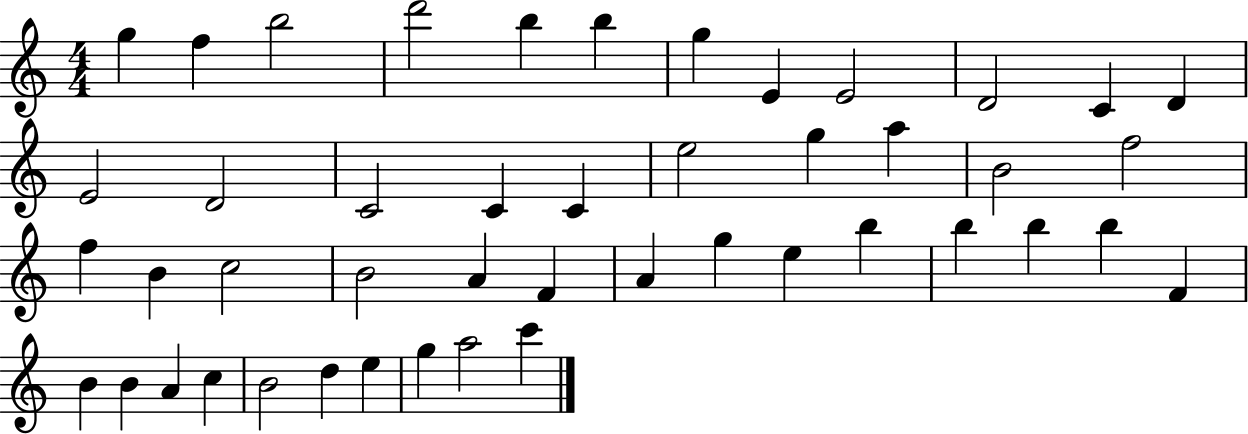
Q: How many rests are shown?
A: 0